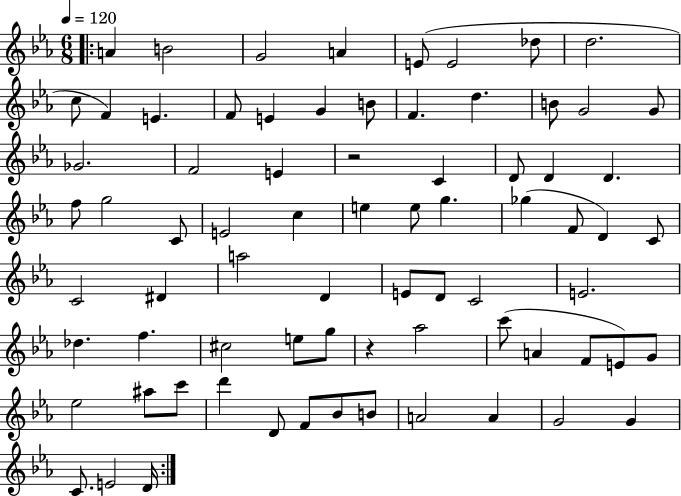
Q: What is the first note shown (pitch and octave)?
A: A4